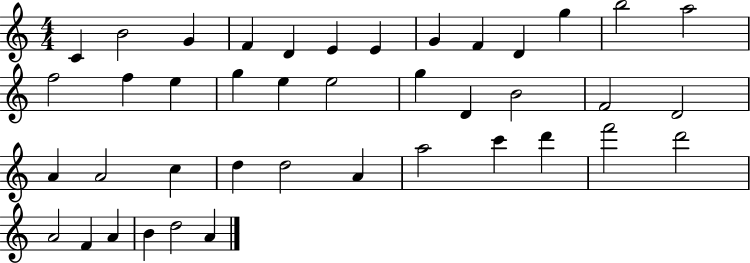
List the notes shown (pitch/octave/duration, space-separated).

C4/q B4/h G4/q F4/q D4/q E4/q E4/q G4/q F4/q D4/q G5/q B5/h A5/h F5/h F5/q E5/q G5/q E5/q E5/h G5/q D4/q B4/h F4/h D4/h A4/q A4/h C5/q D5/q D5/h A4/q A5/h C6/q D6/q F6/h D6/h A4/h F4/q A4/q B4/q D5/h A4/q